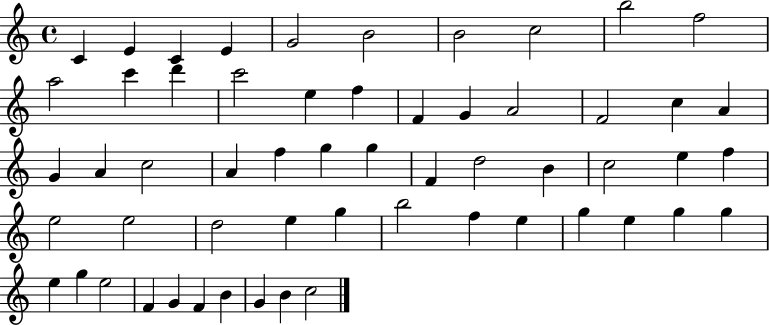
C4/q E4/q C4/q E4/q G4/h B4/h B4/h C5/h B5/h F5/h A5/h C6/q D6/q C6/h E5/q F5/q F4/q G4/q A4/h F4/h C5/q A4/q G4/q A4/q C5/h A4/q F5/q G5/q G5/q F4/q D5/h B4/q C5/h E5/q F5/q E5/h E5/h D5/h E5/q G5/q B5/h F5/q E5/q G5/q E5/q G5/q G5/q E5/q G5/q E5/h F4/q G4/q F4/q B4/q G4/q B4/q C5/h